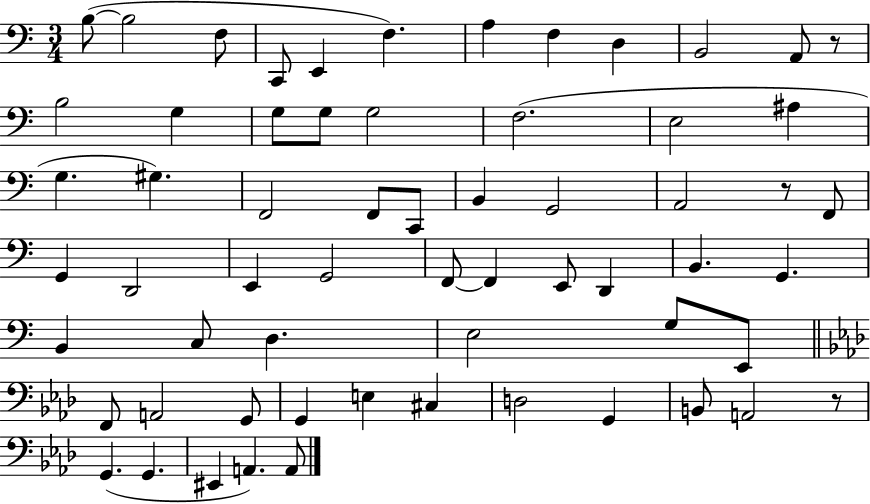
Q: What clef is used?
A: bass